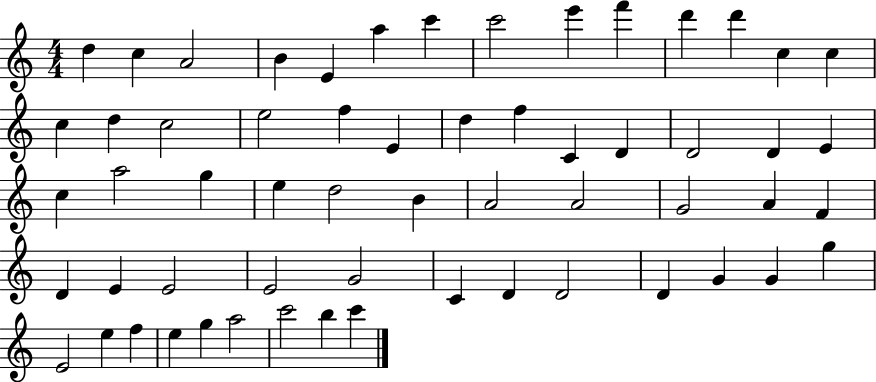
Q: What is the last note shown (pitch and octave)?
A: C6